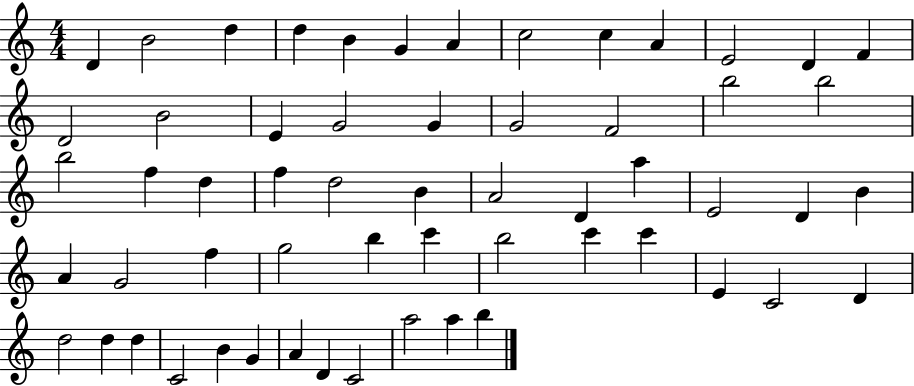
D4/q B4/h D5/q D5/q B4/q G4/q A4/q C5/h C5/q A4/q E4/h D4/q F4/q D4/h B4/h E4/q G4/h G4/q G4/h F4/h B5/h B5/h B5/h F5/q D5/q F5/q D5/h B4/q A4/h D4/q A5/q E4/h D4/q B4/q A4/q G4/h F5/q G5/h B5/q C6/q B5/h C6/q C6/q E4/q C4/h D4/q D5/h D5/q D5/q C4/h B4/q G4/q A4/q D4/q C4/h A5/h A5/q B5/q